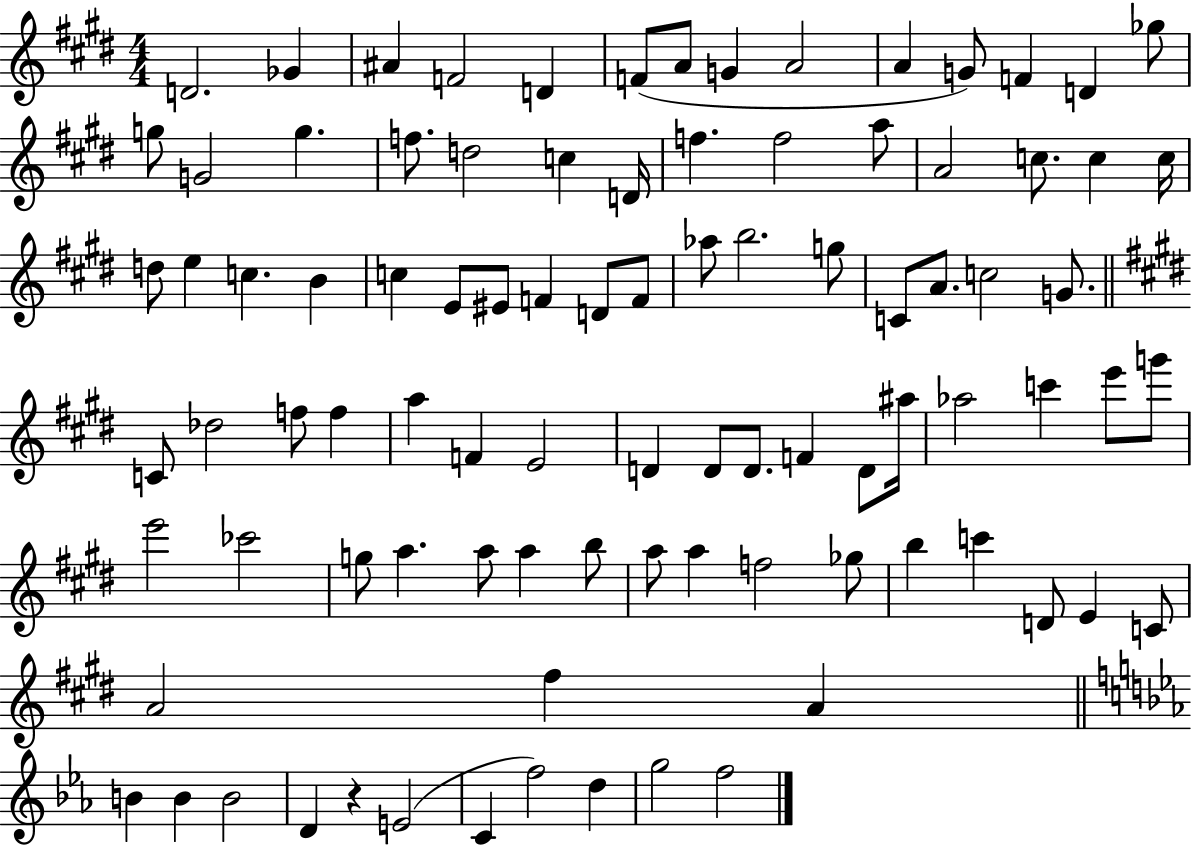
{
  \clef treble
  \numericTimeSignature
  \time 4/4
  \key e \major
  d'2. ges'4 | ais'4 f'2 d'4 | f'8( a'8 g'4 a'2 | a'4 g'8) f'4 d'4 ges''8 | \break g''8 g'2 g''4. | f''8. d''2 c''4 d'16 | f''4. f''2 a''8 | a'2 c''8. c''4 c''16 | \break d''8 e''4 c''4. b'4 | c''4 e'8 eis'8 f'4 d'8 f'8 | aes''8 b''2. g''8 | c'8 a'8. c''2 g'8. | \break \bar "||" \break \key e \major c'8 des''2 f''8 f''4 | a''4 f'4 e'2 | d'4 d'8 d'8. f'4 d'8 ais''16 | aes''2 c'''4 e'''8 g'''8 | \break e'''2 ces'''2 | g''8 a''4. a''8 a''4 b''8 | a''8 a''4 f''2 ges''8 | b''4 c'''4 d'8 e'4 c'8 | \break a'2 fis''4 a'4 | \bar "||" \break \key c \minor b'4 b'4 b'2 | d'4 r4 e'2( | c'4 f''2) d''4 | g''2 f''2 | \break \bar "|."
}